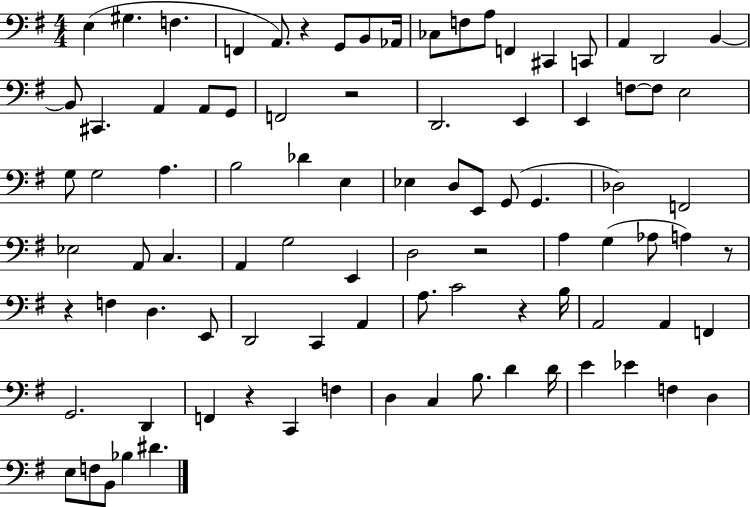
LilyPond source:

{
  \clef bass
  \numericTimeSignature
  \time 4/4
  \key g \major
  e4( gis4. f4. | f,4 a,8.) r4 g,8 b,8 aes,16 | ces8 f8 a8 f,4 cis,4 c,8 | a,4 d,2 b,4~ | \break b,8 cis,4. a,4 a,8 g,8 | f,2 r2 | d,2. e,4 | e,4 f8~ f8 e2 | \break g8 g2 a4. | b2 des'4 e4 | ees4 d8 e,8 g,8( g,4. | des2) f,2 | \break ees2 a,8 c4. | a,4 g2 e,4 | d2 r2 | a4 g4( aes8 a4) r8 | \break r4 f4 d4. e,8 | d,2 c,4 a,4 | a8. c'2 r4 b16 | a,2 a,4 f,4 | \break g,2. d,4 | f,4 r4 c,4 f4 | d4 c4 b8. d'4 d'16 | e'4 ees'4 f4 d4 | \break e8 f8 b,8 bes4 dis'4. | \bar "|."
}